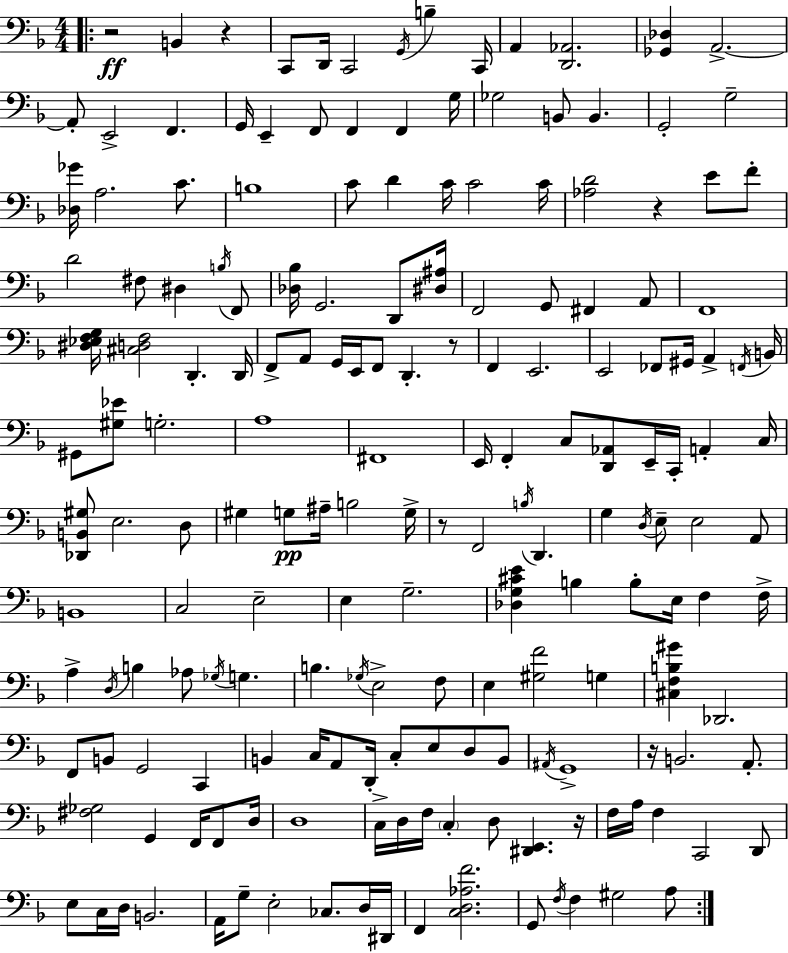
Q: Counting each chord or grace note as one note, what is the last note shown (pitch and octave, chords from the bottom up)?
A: A3